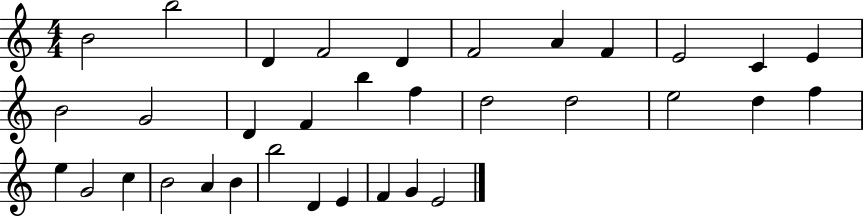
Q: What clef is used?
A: treble